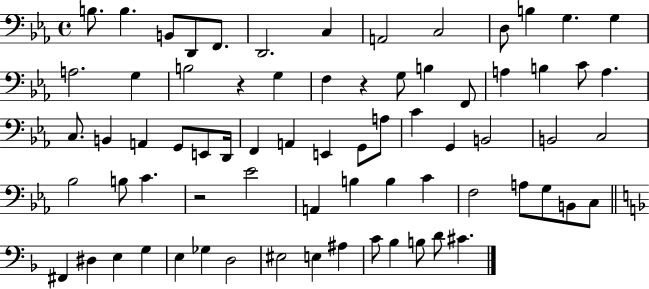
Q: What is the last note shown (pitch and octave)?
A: C#4